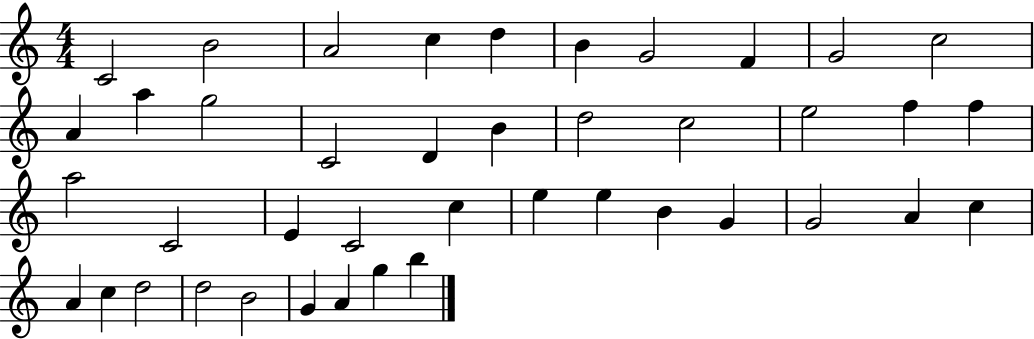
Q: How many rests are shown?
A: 0